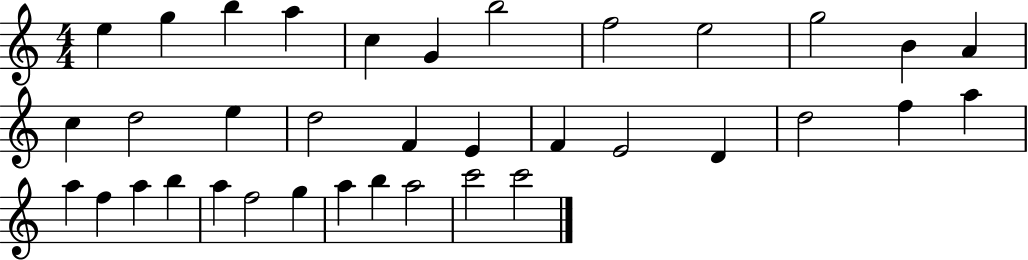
X:1
T:
M:4/4
L:1/8
K:C
e2 g2 b2 a2 | c2 G2 b4 | f4 e4 | g4 B2 A2 |
c2 d4 e2 | d4 F2 E2 | F2 E4 D2 | d4 f2 a2 |
a2 f2 a2 b2 | a2 f4 g2 | a2 b2 a4 | c'4 c'4 |]